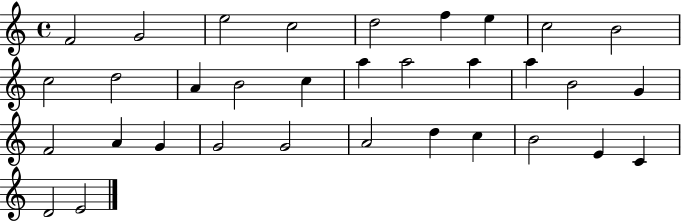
{
  \clef treble
  \time 4/4
  \defaultTimeSignature
  \key c \major
  f'2 g'2 | e''2 c''2 | d''2 f''4 e''4 | c''2 b'2 | \break c''2 d''2 | a'4 b'2 c''4 | a''4 a''2 a''4 | a''4 b'2 g'4 | \break f'2 a'4 g'4 | g'2 g'2 | a'2 d''4 c''4 | b'2 e'4 c'4 | \break d'2 e'2 | \bar "|."
}